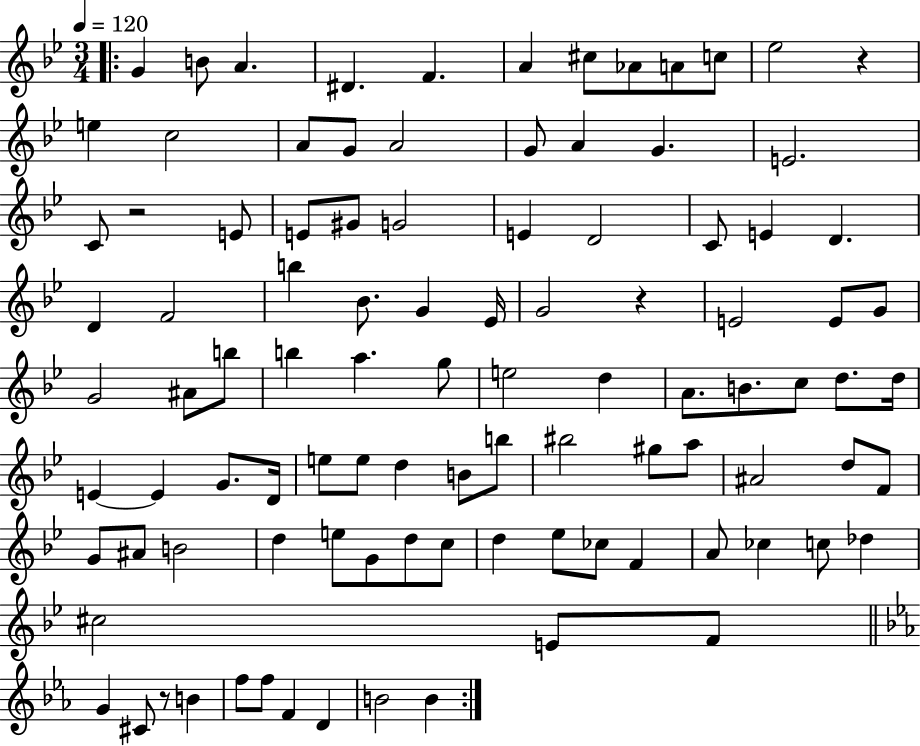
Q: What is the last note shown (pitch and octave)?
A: B4